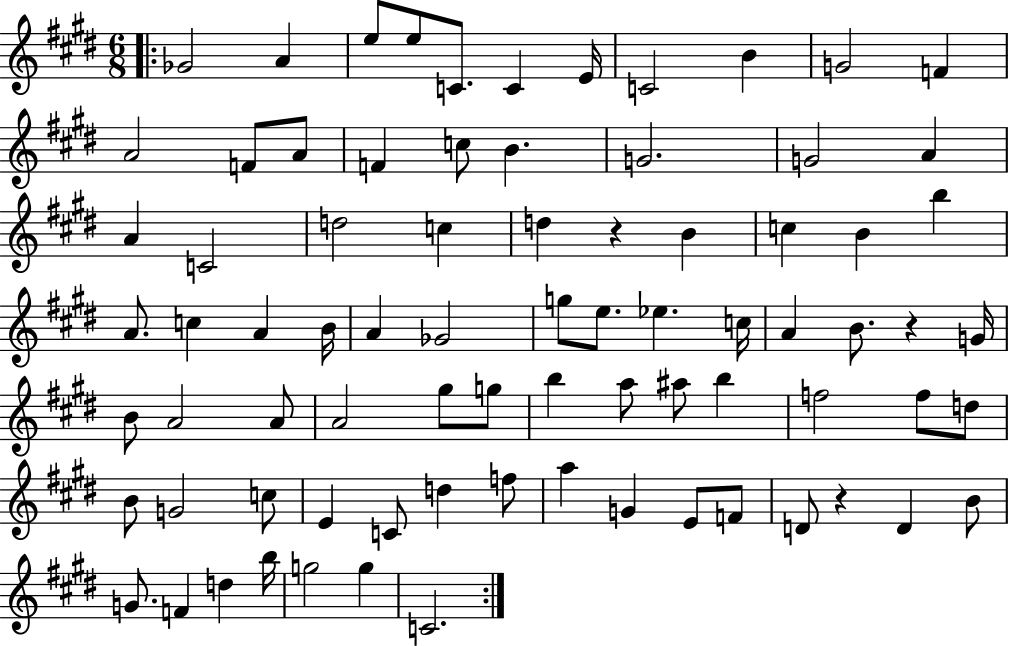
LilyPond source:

{
  \clef treble
  \numericTimeSignature
  \time 6/8
  \key e \major
  \repeat volta 2 { \bar ".|:" ges'2 a'4 | e''8 e''8 c'8. c'4 e'16 | c'2 b'4 | g'2 f'4 | \break a'2 f'8 a'8 | f'4 c''8 b'4. | g'2. | g'2 a'4 | \break a'4 c'2 | d''2 c''4 | d''4 r4 b'4 | c''4 b'4 b''4 | \break a'8. c''4 a'4 b'16 | a'4 ges'2 | g''8 e''8. ees''4. c''16 | a'4 b'8. r4 g'16 | \break b'8 a'2 a'8 | a'2 gis''8 g''8 | b''4 a''8 ais''8 b''4 | f''2 f''8 d''8 | \break b'8 g'2 c''8 | e'4 c'8 d''4 f''8 | a''4 g'4 e'8 f'8 | d'8 r4 d'4 b'8 | \break g'8. f'4 d''4 b''16 | g''2 g''4 | c'2. | }
}